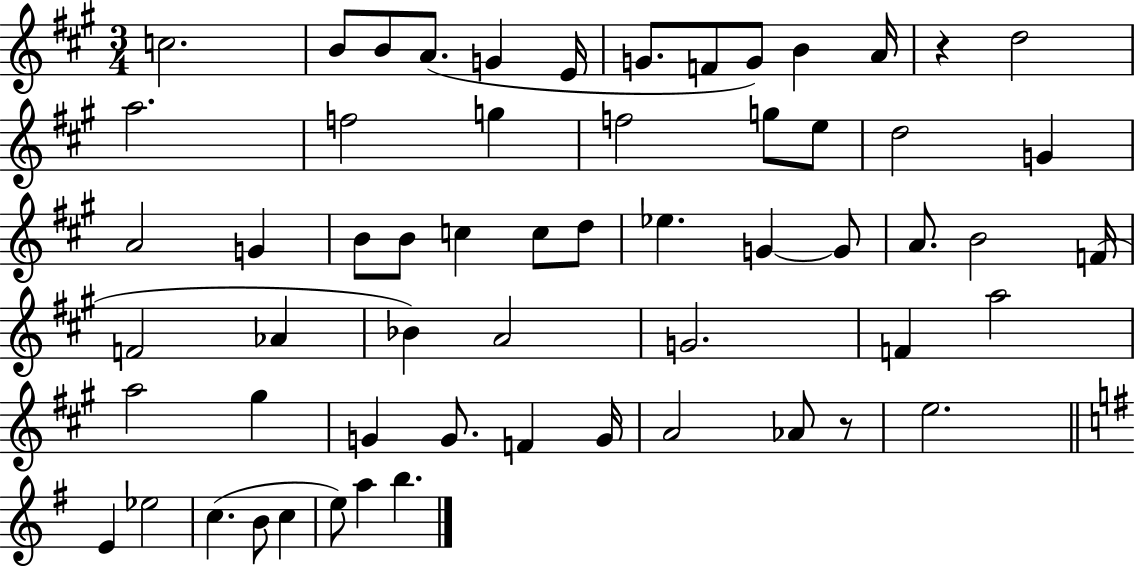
C5/h. B4/e B4/e A4/e. G4/q E4/s G4/e. F4/e G4/e B4/q A4/s R/q D5/h A5/h. F5/h G5/q F5/h G5/e E5/e D5/h G4/q A4/h G4/q B4/e B4/e C5/q C5/e D5/e Eb5/q. G4/q G4/e A4/e. B4/h F4/s F4/h Ab4/q Bb4/q A4/h G4/h. F4/q A5/h A5/h G#5/q G4/q G4/e. F4/q G4/s A4/h Ab4/e R/e E5/h. E4/q Eb5/h C5/q. B4/e C5/q E5/e A5/q B5/q.